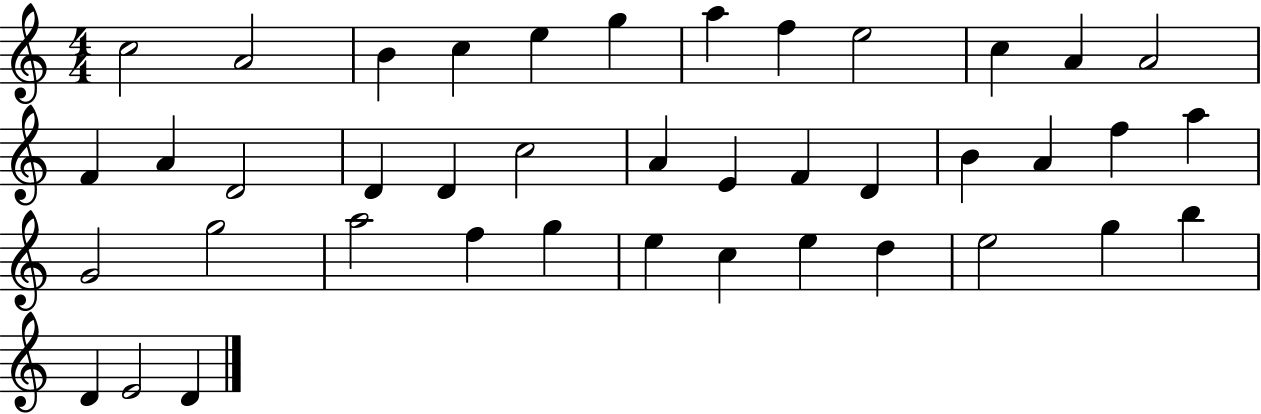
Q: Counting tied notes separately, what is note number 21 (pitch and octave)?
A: F4